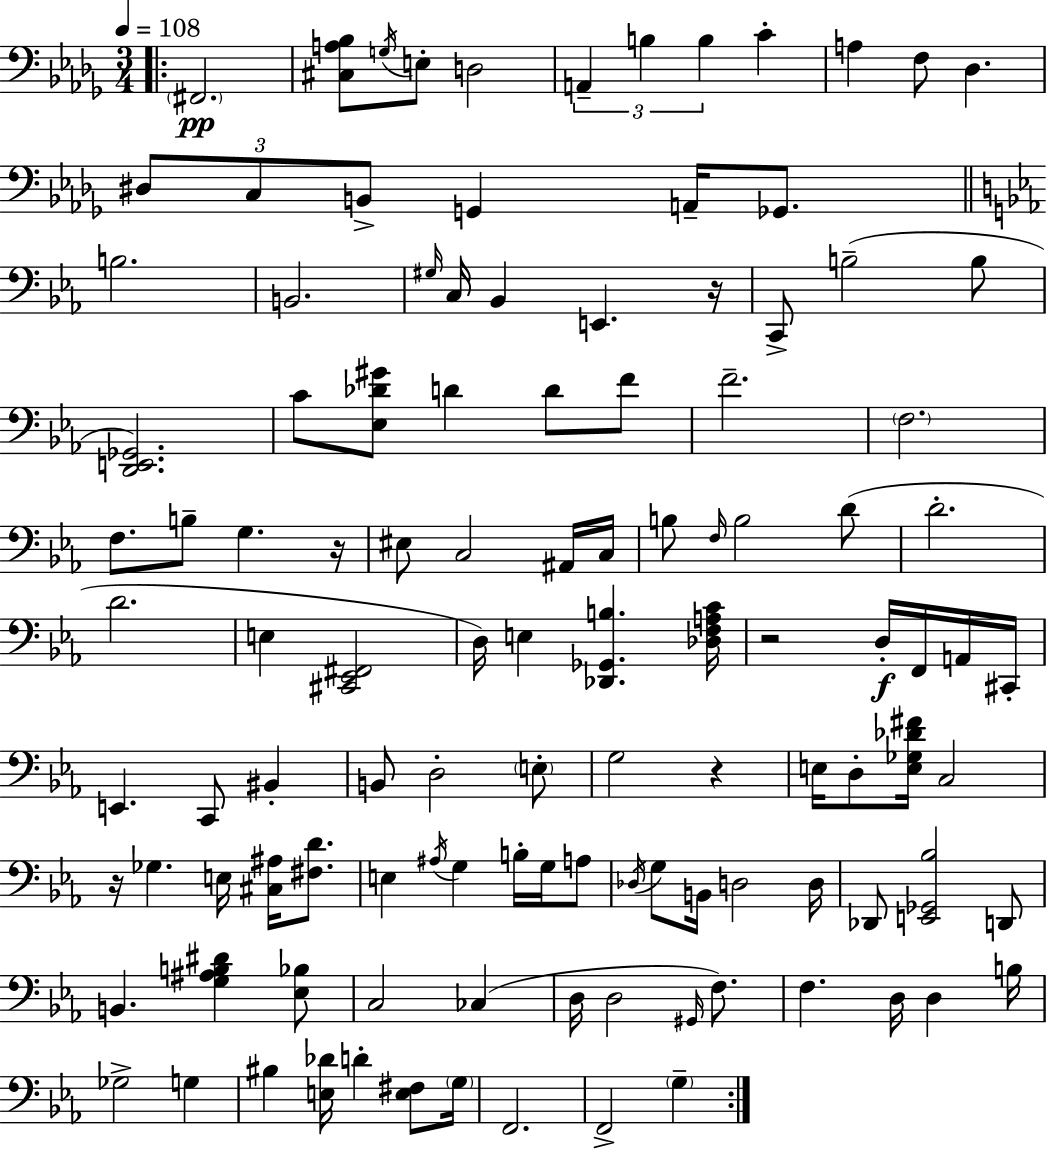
F#2/h. [C#3,A3,Bb3]/e {G3/s} E3/e D3/h 3(A2/q B3/q B3/q) C4/q A3/q F3/e Db3/q. 3(D#3/e C3/e B2/e) G2/q A2/s Gb2/e. B3/h. B2/h. {G#3/s} C3/s Bb2/q E2/q. R/s C2/e B3/h B3/e [D2,E2,Gb2]/h. C4/e [Eb3,Db4,G#4]/e D4/q D4/e F4/e F4/h. F3/h. F3/e. B3/e G3/q. R/s E#3/e C3/h A#2/s C3/s B3/e {F3/s} B3/h D4/e D4/h. D4/h. E3/q [C#2,Eb2,F#2]/h D3/s E3/q [Db2,Gb2,B3]/q. [Db3,F3,A3,C4]/s R/h D3/s F2/s A2/s C#2/s E2/q. C2/e B#2/q B2/e D3/h E3/e G3/h R/q E3/s D3/e [E3,Gb3,Db4,F#4]/s C3/h R/s Gb3/q. E3/s [C#3,A#3]/s [F#3,D4]/e. E3/q {A#3/s} G3/q B3/s G3/s A3/e {Db3/s} G3/e B2/s D3/h D3/s Db2/e [E2,Gb2,Bb3]/h D2/e B2/q. [G3,A#3,B3,D#4]/q [Eb3,Bb3]/e C3/h Cb3/q D3/s D3/h {G#2/s} F3/e. F3/q. D3/s D3/q B3/s Gb3/h G3/q B#3/q [E3,Db4]/s D4/q [E3,F#3]/e G3/s F2/h. F2/h G3/q